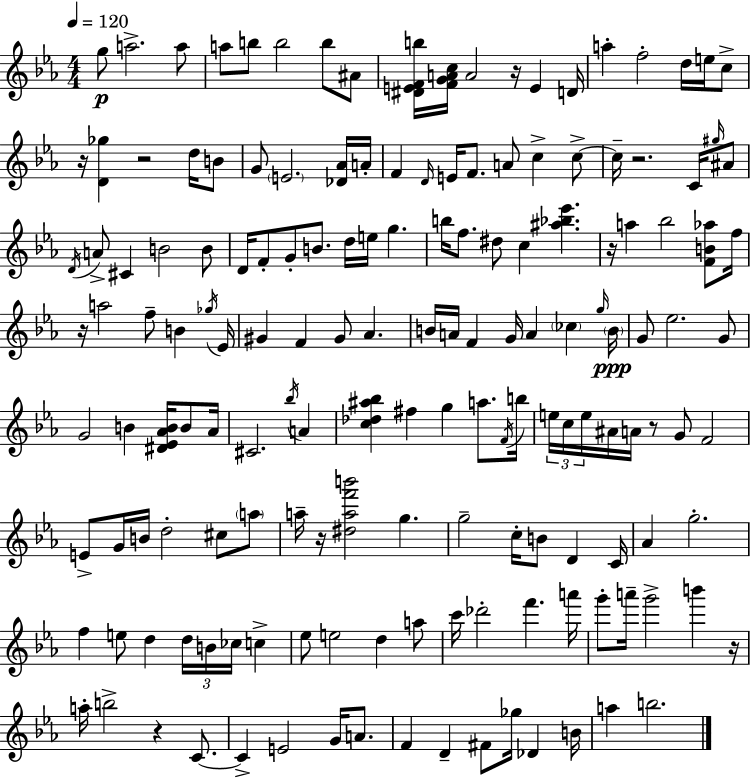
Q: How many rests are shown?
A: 10